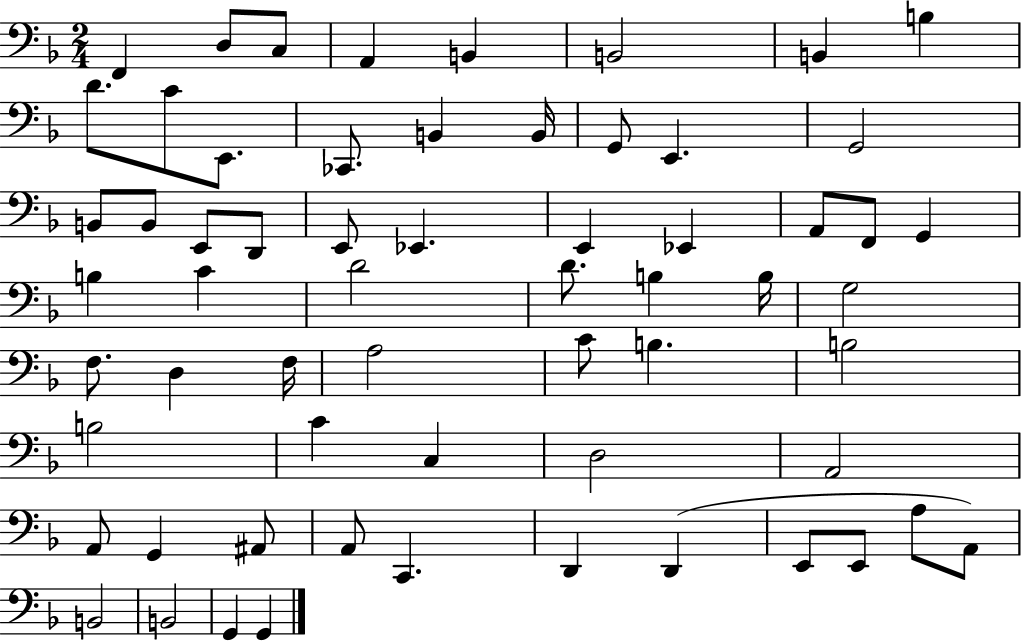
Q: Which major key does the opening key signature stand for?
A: F major